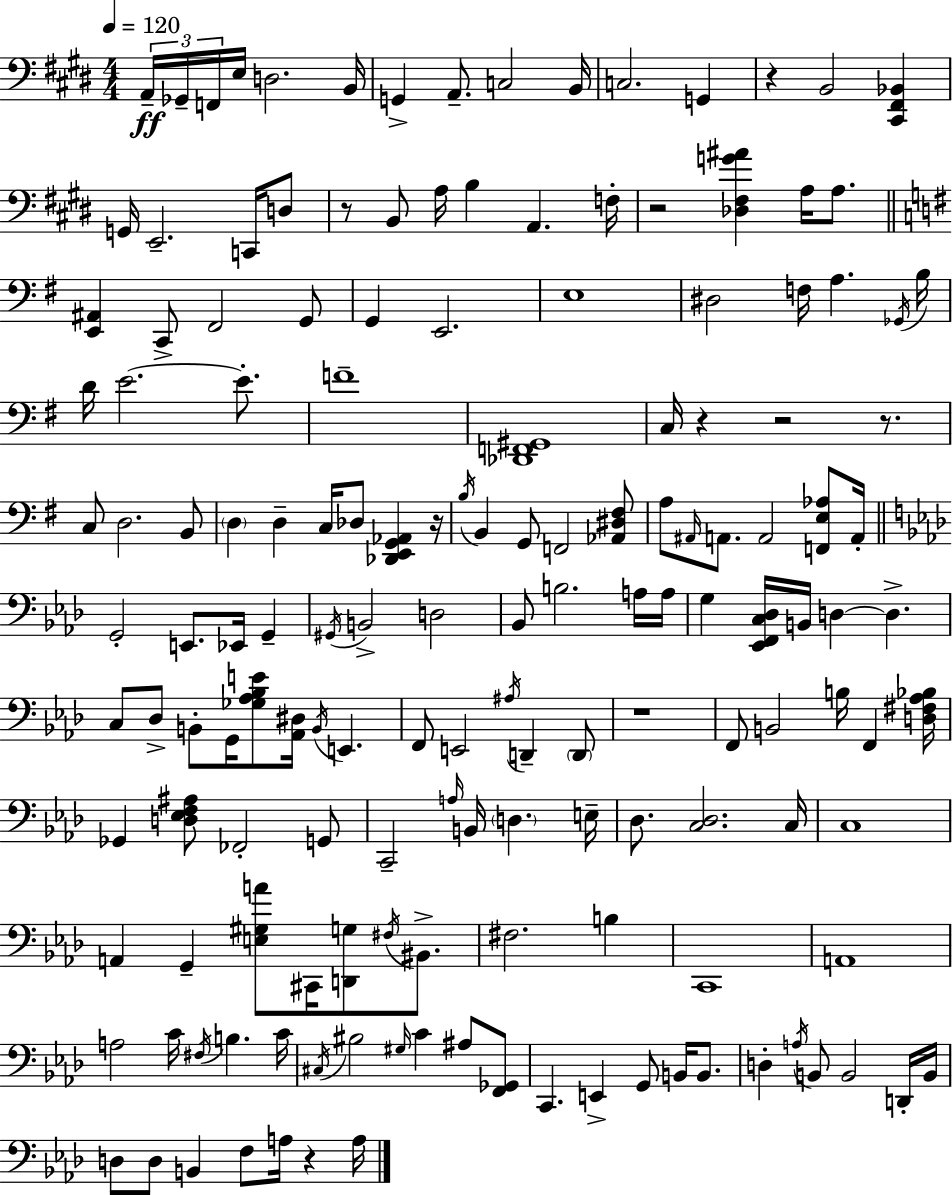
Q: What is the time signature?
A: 4/4